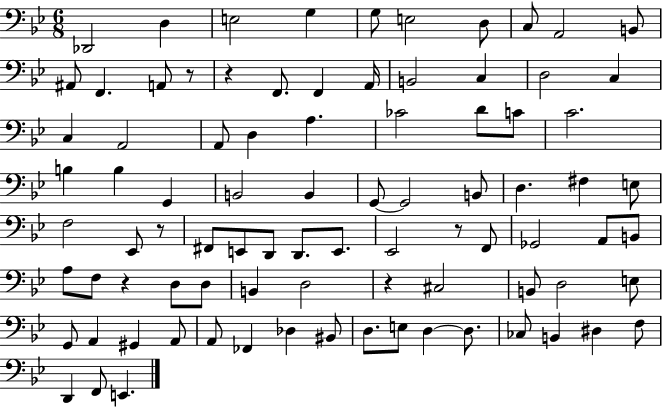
Db2/h D3/q E3/h G3/q G3/e E3/h D3/e C3/e A2/h B2/e A#2/e F2/q. A2/e R/e R/q F2/e. F2/q A2/s B2/h C3/q D3/h C3/q C3/q A2/h A2/e D3/q A3/q. Cb4/h D4/e C4/e C4/h. B3/q B3/q G2/q B2/h B2/q G2/e G2/h B2/e D3/q. F#3/q E3/e F3/h Eb2/e R/e F#2/e E2/e D2/e D2/e. E2/e. Eb2/h R/e F2/e Gb2/h A2/e B2/e A3/e F3/e R/q D3/e D3/e B2/q D3/h R/q C#3/h B2/e D3/h E3/e G2/e A2/q G#2/q A2/e A2/e Fb2/q Db3/q B#2/e D3/e. E3/e D3/q D3/e. Cb3/e B2/q D#3/q F3/e D2/q F2/e E2/q.